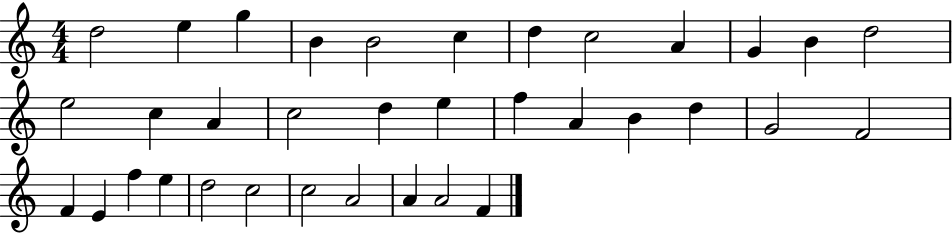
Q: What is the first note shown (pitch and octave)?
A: D5